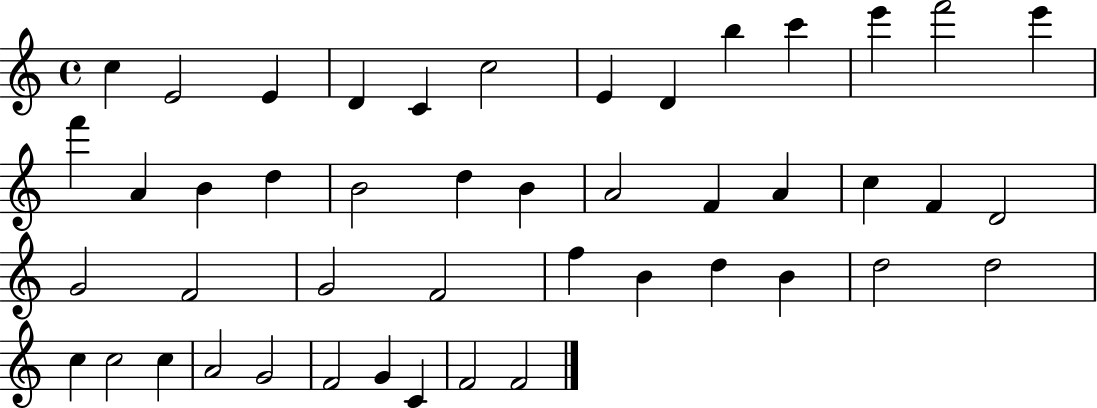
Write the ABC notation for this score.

X:1
T:
M:C
L:1/8
K:C
c2 E4 E2 | D2 C2 c4 | E2 D2 b2 c'2 | e'2 f'4 e'2 |
f'2 A2 B2 d2 | B4 d2 B2 | A4 F2 A2 | c2 F2 D4 |
G4 F4 | G4 F4 | f2 B2 d2 B2 | d4 d4 |
c2 c4 c2 | A4 G4 | F4 G2 C2 | F4 F4 |]